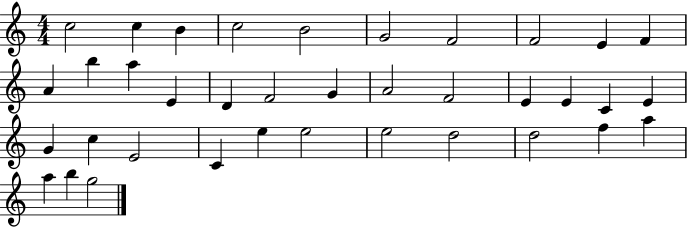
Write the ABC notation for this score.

X:1
T:
M:4/4
L:1/8
K:C
c4 c2 B2 | c4 B4 | G4 F4 | F4 E2 F2 |
A2 b2 a2 E2 | D2 F4 G2 | A4 F4 | E2 E2 C2 E2 |
G2 c2 E4 | C2 e2 e4 | e4 d4 | d4 f2 a2 |
a2 b2 g4 |]